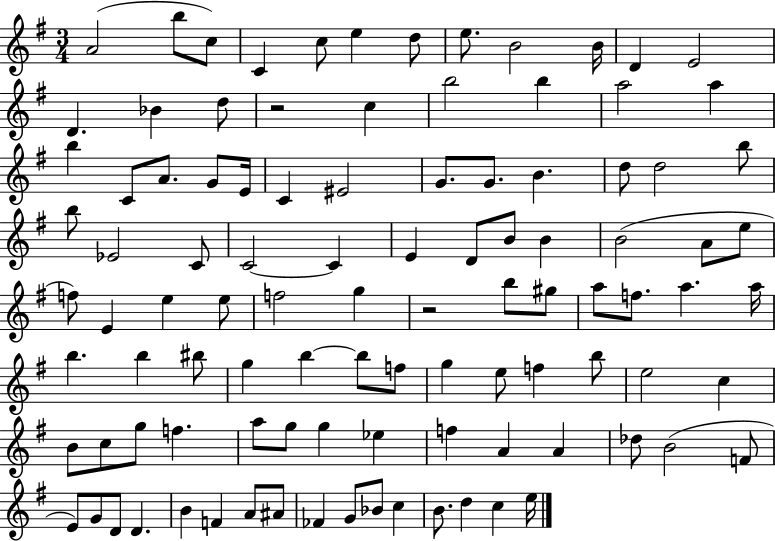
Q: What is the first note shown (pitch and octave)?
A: A4